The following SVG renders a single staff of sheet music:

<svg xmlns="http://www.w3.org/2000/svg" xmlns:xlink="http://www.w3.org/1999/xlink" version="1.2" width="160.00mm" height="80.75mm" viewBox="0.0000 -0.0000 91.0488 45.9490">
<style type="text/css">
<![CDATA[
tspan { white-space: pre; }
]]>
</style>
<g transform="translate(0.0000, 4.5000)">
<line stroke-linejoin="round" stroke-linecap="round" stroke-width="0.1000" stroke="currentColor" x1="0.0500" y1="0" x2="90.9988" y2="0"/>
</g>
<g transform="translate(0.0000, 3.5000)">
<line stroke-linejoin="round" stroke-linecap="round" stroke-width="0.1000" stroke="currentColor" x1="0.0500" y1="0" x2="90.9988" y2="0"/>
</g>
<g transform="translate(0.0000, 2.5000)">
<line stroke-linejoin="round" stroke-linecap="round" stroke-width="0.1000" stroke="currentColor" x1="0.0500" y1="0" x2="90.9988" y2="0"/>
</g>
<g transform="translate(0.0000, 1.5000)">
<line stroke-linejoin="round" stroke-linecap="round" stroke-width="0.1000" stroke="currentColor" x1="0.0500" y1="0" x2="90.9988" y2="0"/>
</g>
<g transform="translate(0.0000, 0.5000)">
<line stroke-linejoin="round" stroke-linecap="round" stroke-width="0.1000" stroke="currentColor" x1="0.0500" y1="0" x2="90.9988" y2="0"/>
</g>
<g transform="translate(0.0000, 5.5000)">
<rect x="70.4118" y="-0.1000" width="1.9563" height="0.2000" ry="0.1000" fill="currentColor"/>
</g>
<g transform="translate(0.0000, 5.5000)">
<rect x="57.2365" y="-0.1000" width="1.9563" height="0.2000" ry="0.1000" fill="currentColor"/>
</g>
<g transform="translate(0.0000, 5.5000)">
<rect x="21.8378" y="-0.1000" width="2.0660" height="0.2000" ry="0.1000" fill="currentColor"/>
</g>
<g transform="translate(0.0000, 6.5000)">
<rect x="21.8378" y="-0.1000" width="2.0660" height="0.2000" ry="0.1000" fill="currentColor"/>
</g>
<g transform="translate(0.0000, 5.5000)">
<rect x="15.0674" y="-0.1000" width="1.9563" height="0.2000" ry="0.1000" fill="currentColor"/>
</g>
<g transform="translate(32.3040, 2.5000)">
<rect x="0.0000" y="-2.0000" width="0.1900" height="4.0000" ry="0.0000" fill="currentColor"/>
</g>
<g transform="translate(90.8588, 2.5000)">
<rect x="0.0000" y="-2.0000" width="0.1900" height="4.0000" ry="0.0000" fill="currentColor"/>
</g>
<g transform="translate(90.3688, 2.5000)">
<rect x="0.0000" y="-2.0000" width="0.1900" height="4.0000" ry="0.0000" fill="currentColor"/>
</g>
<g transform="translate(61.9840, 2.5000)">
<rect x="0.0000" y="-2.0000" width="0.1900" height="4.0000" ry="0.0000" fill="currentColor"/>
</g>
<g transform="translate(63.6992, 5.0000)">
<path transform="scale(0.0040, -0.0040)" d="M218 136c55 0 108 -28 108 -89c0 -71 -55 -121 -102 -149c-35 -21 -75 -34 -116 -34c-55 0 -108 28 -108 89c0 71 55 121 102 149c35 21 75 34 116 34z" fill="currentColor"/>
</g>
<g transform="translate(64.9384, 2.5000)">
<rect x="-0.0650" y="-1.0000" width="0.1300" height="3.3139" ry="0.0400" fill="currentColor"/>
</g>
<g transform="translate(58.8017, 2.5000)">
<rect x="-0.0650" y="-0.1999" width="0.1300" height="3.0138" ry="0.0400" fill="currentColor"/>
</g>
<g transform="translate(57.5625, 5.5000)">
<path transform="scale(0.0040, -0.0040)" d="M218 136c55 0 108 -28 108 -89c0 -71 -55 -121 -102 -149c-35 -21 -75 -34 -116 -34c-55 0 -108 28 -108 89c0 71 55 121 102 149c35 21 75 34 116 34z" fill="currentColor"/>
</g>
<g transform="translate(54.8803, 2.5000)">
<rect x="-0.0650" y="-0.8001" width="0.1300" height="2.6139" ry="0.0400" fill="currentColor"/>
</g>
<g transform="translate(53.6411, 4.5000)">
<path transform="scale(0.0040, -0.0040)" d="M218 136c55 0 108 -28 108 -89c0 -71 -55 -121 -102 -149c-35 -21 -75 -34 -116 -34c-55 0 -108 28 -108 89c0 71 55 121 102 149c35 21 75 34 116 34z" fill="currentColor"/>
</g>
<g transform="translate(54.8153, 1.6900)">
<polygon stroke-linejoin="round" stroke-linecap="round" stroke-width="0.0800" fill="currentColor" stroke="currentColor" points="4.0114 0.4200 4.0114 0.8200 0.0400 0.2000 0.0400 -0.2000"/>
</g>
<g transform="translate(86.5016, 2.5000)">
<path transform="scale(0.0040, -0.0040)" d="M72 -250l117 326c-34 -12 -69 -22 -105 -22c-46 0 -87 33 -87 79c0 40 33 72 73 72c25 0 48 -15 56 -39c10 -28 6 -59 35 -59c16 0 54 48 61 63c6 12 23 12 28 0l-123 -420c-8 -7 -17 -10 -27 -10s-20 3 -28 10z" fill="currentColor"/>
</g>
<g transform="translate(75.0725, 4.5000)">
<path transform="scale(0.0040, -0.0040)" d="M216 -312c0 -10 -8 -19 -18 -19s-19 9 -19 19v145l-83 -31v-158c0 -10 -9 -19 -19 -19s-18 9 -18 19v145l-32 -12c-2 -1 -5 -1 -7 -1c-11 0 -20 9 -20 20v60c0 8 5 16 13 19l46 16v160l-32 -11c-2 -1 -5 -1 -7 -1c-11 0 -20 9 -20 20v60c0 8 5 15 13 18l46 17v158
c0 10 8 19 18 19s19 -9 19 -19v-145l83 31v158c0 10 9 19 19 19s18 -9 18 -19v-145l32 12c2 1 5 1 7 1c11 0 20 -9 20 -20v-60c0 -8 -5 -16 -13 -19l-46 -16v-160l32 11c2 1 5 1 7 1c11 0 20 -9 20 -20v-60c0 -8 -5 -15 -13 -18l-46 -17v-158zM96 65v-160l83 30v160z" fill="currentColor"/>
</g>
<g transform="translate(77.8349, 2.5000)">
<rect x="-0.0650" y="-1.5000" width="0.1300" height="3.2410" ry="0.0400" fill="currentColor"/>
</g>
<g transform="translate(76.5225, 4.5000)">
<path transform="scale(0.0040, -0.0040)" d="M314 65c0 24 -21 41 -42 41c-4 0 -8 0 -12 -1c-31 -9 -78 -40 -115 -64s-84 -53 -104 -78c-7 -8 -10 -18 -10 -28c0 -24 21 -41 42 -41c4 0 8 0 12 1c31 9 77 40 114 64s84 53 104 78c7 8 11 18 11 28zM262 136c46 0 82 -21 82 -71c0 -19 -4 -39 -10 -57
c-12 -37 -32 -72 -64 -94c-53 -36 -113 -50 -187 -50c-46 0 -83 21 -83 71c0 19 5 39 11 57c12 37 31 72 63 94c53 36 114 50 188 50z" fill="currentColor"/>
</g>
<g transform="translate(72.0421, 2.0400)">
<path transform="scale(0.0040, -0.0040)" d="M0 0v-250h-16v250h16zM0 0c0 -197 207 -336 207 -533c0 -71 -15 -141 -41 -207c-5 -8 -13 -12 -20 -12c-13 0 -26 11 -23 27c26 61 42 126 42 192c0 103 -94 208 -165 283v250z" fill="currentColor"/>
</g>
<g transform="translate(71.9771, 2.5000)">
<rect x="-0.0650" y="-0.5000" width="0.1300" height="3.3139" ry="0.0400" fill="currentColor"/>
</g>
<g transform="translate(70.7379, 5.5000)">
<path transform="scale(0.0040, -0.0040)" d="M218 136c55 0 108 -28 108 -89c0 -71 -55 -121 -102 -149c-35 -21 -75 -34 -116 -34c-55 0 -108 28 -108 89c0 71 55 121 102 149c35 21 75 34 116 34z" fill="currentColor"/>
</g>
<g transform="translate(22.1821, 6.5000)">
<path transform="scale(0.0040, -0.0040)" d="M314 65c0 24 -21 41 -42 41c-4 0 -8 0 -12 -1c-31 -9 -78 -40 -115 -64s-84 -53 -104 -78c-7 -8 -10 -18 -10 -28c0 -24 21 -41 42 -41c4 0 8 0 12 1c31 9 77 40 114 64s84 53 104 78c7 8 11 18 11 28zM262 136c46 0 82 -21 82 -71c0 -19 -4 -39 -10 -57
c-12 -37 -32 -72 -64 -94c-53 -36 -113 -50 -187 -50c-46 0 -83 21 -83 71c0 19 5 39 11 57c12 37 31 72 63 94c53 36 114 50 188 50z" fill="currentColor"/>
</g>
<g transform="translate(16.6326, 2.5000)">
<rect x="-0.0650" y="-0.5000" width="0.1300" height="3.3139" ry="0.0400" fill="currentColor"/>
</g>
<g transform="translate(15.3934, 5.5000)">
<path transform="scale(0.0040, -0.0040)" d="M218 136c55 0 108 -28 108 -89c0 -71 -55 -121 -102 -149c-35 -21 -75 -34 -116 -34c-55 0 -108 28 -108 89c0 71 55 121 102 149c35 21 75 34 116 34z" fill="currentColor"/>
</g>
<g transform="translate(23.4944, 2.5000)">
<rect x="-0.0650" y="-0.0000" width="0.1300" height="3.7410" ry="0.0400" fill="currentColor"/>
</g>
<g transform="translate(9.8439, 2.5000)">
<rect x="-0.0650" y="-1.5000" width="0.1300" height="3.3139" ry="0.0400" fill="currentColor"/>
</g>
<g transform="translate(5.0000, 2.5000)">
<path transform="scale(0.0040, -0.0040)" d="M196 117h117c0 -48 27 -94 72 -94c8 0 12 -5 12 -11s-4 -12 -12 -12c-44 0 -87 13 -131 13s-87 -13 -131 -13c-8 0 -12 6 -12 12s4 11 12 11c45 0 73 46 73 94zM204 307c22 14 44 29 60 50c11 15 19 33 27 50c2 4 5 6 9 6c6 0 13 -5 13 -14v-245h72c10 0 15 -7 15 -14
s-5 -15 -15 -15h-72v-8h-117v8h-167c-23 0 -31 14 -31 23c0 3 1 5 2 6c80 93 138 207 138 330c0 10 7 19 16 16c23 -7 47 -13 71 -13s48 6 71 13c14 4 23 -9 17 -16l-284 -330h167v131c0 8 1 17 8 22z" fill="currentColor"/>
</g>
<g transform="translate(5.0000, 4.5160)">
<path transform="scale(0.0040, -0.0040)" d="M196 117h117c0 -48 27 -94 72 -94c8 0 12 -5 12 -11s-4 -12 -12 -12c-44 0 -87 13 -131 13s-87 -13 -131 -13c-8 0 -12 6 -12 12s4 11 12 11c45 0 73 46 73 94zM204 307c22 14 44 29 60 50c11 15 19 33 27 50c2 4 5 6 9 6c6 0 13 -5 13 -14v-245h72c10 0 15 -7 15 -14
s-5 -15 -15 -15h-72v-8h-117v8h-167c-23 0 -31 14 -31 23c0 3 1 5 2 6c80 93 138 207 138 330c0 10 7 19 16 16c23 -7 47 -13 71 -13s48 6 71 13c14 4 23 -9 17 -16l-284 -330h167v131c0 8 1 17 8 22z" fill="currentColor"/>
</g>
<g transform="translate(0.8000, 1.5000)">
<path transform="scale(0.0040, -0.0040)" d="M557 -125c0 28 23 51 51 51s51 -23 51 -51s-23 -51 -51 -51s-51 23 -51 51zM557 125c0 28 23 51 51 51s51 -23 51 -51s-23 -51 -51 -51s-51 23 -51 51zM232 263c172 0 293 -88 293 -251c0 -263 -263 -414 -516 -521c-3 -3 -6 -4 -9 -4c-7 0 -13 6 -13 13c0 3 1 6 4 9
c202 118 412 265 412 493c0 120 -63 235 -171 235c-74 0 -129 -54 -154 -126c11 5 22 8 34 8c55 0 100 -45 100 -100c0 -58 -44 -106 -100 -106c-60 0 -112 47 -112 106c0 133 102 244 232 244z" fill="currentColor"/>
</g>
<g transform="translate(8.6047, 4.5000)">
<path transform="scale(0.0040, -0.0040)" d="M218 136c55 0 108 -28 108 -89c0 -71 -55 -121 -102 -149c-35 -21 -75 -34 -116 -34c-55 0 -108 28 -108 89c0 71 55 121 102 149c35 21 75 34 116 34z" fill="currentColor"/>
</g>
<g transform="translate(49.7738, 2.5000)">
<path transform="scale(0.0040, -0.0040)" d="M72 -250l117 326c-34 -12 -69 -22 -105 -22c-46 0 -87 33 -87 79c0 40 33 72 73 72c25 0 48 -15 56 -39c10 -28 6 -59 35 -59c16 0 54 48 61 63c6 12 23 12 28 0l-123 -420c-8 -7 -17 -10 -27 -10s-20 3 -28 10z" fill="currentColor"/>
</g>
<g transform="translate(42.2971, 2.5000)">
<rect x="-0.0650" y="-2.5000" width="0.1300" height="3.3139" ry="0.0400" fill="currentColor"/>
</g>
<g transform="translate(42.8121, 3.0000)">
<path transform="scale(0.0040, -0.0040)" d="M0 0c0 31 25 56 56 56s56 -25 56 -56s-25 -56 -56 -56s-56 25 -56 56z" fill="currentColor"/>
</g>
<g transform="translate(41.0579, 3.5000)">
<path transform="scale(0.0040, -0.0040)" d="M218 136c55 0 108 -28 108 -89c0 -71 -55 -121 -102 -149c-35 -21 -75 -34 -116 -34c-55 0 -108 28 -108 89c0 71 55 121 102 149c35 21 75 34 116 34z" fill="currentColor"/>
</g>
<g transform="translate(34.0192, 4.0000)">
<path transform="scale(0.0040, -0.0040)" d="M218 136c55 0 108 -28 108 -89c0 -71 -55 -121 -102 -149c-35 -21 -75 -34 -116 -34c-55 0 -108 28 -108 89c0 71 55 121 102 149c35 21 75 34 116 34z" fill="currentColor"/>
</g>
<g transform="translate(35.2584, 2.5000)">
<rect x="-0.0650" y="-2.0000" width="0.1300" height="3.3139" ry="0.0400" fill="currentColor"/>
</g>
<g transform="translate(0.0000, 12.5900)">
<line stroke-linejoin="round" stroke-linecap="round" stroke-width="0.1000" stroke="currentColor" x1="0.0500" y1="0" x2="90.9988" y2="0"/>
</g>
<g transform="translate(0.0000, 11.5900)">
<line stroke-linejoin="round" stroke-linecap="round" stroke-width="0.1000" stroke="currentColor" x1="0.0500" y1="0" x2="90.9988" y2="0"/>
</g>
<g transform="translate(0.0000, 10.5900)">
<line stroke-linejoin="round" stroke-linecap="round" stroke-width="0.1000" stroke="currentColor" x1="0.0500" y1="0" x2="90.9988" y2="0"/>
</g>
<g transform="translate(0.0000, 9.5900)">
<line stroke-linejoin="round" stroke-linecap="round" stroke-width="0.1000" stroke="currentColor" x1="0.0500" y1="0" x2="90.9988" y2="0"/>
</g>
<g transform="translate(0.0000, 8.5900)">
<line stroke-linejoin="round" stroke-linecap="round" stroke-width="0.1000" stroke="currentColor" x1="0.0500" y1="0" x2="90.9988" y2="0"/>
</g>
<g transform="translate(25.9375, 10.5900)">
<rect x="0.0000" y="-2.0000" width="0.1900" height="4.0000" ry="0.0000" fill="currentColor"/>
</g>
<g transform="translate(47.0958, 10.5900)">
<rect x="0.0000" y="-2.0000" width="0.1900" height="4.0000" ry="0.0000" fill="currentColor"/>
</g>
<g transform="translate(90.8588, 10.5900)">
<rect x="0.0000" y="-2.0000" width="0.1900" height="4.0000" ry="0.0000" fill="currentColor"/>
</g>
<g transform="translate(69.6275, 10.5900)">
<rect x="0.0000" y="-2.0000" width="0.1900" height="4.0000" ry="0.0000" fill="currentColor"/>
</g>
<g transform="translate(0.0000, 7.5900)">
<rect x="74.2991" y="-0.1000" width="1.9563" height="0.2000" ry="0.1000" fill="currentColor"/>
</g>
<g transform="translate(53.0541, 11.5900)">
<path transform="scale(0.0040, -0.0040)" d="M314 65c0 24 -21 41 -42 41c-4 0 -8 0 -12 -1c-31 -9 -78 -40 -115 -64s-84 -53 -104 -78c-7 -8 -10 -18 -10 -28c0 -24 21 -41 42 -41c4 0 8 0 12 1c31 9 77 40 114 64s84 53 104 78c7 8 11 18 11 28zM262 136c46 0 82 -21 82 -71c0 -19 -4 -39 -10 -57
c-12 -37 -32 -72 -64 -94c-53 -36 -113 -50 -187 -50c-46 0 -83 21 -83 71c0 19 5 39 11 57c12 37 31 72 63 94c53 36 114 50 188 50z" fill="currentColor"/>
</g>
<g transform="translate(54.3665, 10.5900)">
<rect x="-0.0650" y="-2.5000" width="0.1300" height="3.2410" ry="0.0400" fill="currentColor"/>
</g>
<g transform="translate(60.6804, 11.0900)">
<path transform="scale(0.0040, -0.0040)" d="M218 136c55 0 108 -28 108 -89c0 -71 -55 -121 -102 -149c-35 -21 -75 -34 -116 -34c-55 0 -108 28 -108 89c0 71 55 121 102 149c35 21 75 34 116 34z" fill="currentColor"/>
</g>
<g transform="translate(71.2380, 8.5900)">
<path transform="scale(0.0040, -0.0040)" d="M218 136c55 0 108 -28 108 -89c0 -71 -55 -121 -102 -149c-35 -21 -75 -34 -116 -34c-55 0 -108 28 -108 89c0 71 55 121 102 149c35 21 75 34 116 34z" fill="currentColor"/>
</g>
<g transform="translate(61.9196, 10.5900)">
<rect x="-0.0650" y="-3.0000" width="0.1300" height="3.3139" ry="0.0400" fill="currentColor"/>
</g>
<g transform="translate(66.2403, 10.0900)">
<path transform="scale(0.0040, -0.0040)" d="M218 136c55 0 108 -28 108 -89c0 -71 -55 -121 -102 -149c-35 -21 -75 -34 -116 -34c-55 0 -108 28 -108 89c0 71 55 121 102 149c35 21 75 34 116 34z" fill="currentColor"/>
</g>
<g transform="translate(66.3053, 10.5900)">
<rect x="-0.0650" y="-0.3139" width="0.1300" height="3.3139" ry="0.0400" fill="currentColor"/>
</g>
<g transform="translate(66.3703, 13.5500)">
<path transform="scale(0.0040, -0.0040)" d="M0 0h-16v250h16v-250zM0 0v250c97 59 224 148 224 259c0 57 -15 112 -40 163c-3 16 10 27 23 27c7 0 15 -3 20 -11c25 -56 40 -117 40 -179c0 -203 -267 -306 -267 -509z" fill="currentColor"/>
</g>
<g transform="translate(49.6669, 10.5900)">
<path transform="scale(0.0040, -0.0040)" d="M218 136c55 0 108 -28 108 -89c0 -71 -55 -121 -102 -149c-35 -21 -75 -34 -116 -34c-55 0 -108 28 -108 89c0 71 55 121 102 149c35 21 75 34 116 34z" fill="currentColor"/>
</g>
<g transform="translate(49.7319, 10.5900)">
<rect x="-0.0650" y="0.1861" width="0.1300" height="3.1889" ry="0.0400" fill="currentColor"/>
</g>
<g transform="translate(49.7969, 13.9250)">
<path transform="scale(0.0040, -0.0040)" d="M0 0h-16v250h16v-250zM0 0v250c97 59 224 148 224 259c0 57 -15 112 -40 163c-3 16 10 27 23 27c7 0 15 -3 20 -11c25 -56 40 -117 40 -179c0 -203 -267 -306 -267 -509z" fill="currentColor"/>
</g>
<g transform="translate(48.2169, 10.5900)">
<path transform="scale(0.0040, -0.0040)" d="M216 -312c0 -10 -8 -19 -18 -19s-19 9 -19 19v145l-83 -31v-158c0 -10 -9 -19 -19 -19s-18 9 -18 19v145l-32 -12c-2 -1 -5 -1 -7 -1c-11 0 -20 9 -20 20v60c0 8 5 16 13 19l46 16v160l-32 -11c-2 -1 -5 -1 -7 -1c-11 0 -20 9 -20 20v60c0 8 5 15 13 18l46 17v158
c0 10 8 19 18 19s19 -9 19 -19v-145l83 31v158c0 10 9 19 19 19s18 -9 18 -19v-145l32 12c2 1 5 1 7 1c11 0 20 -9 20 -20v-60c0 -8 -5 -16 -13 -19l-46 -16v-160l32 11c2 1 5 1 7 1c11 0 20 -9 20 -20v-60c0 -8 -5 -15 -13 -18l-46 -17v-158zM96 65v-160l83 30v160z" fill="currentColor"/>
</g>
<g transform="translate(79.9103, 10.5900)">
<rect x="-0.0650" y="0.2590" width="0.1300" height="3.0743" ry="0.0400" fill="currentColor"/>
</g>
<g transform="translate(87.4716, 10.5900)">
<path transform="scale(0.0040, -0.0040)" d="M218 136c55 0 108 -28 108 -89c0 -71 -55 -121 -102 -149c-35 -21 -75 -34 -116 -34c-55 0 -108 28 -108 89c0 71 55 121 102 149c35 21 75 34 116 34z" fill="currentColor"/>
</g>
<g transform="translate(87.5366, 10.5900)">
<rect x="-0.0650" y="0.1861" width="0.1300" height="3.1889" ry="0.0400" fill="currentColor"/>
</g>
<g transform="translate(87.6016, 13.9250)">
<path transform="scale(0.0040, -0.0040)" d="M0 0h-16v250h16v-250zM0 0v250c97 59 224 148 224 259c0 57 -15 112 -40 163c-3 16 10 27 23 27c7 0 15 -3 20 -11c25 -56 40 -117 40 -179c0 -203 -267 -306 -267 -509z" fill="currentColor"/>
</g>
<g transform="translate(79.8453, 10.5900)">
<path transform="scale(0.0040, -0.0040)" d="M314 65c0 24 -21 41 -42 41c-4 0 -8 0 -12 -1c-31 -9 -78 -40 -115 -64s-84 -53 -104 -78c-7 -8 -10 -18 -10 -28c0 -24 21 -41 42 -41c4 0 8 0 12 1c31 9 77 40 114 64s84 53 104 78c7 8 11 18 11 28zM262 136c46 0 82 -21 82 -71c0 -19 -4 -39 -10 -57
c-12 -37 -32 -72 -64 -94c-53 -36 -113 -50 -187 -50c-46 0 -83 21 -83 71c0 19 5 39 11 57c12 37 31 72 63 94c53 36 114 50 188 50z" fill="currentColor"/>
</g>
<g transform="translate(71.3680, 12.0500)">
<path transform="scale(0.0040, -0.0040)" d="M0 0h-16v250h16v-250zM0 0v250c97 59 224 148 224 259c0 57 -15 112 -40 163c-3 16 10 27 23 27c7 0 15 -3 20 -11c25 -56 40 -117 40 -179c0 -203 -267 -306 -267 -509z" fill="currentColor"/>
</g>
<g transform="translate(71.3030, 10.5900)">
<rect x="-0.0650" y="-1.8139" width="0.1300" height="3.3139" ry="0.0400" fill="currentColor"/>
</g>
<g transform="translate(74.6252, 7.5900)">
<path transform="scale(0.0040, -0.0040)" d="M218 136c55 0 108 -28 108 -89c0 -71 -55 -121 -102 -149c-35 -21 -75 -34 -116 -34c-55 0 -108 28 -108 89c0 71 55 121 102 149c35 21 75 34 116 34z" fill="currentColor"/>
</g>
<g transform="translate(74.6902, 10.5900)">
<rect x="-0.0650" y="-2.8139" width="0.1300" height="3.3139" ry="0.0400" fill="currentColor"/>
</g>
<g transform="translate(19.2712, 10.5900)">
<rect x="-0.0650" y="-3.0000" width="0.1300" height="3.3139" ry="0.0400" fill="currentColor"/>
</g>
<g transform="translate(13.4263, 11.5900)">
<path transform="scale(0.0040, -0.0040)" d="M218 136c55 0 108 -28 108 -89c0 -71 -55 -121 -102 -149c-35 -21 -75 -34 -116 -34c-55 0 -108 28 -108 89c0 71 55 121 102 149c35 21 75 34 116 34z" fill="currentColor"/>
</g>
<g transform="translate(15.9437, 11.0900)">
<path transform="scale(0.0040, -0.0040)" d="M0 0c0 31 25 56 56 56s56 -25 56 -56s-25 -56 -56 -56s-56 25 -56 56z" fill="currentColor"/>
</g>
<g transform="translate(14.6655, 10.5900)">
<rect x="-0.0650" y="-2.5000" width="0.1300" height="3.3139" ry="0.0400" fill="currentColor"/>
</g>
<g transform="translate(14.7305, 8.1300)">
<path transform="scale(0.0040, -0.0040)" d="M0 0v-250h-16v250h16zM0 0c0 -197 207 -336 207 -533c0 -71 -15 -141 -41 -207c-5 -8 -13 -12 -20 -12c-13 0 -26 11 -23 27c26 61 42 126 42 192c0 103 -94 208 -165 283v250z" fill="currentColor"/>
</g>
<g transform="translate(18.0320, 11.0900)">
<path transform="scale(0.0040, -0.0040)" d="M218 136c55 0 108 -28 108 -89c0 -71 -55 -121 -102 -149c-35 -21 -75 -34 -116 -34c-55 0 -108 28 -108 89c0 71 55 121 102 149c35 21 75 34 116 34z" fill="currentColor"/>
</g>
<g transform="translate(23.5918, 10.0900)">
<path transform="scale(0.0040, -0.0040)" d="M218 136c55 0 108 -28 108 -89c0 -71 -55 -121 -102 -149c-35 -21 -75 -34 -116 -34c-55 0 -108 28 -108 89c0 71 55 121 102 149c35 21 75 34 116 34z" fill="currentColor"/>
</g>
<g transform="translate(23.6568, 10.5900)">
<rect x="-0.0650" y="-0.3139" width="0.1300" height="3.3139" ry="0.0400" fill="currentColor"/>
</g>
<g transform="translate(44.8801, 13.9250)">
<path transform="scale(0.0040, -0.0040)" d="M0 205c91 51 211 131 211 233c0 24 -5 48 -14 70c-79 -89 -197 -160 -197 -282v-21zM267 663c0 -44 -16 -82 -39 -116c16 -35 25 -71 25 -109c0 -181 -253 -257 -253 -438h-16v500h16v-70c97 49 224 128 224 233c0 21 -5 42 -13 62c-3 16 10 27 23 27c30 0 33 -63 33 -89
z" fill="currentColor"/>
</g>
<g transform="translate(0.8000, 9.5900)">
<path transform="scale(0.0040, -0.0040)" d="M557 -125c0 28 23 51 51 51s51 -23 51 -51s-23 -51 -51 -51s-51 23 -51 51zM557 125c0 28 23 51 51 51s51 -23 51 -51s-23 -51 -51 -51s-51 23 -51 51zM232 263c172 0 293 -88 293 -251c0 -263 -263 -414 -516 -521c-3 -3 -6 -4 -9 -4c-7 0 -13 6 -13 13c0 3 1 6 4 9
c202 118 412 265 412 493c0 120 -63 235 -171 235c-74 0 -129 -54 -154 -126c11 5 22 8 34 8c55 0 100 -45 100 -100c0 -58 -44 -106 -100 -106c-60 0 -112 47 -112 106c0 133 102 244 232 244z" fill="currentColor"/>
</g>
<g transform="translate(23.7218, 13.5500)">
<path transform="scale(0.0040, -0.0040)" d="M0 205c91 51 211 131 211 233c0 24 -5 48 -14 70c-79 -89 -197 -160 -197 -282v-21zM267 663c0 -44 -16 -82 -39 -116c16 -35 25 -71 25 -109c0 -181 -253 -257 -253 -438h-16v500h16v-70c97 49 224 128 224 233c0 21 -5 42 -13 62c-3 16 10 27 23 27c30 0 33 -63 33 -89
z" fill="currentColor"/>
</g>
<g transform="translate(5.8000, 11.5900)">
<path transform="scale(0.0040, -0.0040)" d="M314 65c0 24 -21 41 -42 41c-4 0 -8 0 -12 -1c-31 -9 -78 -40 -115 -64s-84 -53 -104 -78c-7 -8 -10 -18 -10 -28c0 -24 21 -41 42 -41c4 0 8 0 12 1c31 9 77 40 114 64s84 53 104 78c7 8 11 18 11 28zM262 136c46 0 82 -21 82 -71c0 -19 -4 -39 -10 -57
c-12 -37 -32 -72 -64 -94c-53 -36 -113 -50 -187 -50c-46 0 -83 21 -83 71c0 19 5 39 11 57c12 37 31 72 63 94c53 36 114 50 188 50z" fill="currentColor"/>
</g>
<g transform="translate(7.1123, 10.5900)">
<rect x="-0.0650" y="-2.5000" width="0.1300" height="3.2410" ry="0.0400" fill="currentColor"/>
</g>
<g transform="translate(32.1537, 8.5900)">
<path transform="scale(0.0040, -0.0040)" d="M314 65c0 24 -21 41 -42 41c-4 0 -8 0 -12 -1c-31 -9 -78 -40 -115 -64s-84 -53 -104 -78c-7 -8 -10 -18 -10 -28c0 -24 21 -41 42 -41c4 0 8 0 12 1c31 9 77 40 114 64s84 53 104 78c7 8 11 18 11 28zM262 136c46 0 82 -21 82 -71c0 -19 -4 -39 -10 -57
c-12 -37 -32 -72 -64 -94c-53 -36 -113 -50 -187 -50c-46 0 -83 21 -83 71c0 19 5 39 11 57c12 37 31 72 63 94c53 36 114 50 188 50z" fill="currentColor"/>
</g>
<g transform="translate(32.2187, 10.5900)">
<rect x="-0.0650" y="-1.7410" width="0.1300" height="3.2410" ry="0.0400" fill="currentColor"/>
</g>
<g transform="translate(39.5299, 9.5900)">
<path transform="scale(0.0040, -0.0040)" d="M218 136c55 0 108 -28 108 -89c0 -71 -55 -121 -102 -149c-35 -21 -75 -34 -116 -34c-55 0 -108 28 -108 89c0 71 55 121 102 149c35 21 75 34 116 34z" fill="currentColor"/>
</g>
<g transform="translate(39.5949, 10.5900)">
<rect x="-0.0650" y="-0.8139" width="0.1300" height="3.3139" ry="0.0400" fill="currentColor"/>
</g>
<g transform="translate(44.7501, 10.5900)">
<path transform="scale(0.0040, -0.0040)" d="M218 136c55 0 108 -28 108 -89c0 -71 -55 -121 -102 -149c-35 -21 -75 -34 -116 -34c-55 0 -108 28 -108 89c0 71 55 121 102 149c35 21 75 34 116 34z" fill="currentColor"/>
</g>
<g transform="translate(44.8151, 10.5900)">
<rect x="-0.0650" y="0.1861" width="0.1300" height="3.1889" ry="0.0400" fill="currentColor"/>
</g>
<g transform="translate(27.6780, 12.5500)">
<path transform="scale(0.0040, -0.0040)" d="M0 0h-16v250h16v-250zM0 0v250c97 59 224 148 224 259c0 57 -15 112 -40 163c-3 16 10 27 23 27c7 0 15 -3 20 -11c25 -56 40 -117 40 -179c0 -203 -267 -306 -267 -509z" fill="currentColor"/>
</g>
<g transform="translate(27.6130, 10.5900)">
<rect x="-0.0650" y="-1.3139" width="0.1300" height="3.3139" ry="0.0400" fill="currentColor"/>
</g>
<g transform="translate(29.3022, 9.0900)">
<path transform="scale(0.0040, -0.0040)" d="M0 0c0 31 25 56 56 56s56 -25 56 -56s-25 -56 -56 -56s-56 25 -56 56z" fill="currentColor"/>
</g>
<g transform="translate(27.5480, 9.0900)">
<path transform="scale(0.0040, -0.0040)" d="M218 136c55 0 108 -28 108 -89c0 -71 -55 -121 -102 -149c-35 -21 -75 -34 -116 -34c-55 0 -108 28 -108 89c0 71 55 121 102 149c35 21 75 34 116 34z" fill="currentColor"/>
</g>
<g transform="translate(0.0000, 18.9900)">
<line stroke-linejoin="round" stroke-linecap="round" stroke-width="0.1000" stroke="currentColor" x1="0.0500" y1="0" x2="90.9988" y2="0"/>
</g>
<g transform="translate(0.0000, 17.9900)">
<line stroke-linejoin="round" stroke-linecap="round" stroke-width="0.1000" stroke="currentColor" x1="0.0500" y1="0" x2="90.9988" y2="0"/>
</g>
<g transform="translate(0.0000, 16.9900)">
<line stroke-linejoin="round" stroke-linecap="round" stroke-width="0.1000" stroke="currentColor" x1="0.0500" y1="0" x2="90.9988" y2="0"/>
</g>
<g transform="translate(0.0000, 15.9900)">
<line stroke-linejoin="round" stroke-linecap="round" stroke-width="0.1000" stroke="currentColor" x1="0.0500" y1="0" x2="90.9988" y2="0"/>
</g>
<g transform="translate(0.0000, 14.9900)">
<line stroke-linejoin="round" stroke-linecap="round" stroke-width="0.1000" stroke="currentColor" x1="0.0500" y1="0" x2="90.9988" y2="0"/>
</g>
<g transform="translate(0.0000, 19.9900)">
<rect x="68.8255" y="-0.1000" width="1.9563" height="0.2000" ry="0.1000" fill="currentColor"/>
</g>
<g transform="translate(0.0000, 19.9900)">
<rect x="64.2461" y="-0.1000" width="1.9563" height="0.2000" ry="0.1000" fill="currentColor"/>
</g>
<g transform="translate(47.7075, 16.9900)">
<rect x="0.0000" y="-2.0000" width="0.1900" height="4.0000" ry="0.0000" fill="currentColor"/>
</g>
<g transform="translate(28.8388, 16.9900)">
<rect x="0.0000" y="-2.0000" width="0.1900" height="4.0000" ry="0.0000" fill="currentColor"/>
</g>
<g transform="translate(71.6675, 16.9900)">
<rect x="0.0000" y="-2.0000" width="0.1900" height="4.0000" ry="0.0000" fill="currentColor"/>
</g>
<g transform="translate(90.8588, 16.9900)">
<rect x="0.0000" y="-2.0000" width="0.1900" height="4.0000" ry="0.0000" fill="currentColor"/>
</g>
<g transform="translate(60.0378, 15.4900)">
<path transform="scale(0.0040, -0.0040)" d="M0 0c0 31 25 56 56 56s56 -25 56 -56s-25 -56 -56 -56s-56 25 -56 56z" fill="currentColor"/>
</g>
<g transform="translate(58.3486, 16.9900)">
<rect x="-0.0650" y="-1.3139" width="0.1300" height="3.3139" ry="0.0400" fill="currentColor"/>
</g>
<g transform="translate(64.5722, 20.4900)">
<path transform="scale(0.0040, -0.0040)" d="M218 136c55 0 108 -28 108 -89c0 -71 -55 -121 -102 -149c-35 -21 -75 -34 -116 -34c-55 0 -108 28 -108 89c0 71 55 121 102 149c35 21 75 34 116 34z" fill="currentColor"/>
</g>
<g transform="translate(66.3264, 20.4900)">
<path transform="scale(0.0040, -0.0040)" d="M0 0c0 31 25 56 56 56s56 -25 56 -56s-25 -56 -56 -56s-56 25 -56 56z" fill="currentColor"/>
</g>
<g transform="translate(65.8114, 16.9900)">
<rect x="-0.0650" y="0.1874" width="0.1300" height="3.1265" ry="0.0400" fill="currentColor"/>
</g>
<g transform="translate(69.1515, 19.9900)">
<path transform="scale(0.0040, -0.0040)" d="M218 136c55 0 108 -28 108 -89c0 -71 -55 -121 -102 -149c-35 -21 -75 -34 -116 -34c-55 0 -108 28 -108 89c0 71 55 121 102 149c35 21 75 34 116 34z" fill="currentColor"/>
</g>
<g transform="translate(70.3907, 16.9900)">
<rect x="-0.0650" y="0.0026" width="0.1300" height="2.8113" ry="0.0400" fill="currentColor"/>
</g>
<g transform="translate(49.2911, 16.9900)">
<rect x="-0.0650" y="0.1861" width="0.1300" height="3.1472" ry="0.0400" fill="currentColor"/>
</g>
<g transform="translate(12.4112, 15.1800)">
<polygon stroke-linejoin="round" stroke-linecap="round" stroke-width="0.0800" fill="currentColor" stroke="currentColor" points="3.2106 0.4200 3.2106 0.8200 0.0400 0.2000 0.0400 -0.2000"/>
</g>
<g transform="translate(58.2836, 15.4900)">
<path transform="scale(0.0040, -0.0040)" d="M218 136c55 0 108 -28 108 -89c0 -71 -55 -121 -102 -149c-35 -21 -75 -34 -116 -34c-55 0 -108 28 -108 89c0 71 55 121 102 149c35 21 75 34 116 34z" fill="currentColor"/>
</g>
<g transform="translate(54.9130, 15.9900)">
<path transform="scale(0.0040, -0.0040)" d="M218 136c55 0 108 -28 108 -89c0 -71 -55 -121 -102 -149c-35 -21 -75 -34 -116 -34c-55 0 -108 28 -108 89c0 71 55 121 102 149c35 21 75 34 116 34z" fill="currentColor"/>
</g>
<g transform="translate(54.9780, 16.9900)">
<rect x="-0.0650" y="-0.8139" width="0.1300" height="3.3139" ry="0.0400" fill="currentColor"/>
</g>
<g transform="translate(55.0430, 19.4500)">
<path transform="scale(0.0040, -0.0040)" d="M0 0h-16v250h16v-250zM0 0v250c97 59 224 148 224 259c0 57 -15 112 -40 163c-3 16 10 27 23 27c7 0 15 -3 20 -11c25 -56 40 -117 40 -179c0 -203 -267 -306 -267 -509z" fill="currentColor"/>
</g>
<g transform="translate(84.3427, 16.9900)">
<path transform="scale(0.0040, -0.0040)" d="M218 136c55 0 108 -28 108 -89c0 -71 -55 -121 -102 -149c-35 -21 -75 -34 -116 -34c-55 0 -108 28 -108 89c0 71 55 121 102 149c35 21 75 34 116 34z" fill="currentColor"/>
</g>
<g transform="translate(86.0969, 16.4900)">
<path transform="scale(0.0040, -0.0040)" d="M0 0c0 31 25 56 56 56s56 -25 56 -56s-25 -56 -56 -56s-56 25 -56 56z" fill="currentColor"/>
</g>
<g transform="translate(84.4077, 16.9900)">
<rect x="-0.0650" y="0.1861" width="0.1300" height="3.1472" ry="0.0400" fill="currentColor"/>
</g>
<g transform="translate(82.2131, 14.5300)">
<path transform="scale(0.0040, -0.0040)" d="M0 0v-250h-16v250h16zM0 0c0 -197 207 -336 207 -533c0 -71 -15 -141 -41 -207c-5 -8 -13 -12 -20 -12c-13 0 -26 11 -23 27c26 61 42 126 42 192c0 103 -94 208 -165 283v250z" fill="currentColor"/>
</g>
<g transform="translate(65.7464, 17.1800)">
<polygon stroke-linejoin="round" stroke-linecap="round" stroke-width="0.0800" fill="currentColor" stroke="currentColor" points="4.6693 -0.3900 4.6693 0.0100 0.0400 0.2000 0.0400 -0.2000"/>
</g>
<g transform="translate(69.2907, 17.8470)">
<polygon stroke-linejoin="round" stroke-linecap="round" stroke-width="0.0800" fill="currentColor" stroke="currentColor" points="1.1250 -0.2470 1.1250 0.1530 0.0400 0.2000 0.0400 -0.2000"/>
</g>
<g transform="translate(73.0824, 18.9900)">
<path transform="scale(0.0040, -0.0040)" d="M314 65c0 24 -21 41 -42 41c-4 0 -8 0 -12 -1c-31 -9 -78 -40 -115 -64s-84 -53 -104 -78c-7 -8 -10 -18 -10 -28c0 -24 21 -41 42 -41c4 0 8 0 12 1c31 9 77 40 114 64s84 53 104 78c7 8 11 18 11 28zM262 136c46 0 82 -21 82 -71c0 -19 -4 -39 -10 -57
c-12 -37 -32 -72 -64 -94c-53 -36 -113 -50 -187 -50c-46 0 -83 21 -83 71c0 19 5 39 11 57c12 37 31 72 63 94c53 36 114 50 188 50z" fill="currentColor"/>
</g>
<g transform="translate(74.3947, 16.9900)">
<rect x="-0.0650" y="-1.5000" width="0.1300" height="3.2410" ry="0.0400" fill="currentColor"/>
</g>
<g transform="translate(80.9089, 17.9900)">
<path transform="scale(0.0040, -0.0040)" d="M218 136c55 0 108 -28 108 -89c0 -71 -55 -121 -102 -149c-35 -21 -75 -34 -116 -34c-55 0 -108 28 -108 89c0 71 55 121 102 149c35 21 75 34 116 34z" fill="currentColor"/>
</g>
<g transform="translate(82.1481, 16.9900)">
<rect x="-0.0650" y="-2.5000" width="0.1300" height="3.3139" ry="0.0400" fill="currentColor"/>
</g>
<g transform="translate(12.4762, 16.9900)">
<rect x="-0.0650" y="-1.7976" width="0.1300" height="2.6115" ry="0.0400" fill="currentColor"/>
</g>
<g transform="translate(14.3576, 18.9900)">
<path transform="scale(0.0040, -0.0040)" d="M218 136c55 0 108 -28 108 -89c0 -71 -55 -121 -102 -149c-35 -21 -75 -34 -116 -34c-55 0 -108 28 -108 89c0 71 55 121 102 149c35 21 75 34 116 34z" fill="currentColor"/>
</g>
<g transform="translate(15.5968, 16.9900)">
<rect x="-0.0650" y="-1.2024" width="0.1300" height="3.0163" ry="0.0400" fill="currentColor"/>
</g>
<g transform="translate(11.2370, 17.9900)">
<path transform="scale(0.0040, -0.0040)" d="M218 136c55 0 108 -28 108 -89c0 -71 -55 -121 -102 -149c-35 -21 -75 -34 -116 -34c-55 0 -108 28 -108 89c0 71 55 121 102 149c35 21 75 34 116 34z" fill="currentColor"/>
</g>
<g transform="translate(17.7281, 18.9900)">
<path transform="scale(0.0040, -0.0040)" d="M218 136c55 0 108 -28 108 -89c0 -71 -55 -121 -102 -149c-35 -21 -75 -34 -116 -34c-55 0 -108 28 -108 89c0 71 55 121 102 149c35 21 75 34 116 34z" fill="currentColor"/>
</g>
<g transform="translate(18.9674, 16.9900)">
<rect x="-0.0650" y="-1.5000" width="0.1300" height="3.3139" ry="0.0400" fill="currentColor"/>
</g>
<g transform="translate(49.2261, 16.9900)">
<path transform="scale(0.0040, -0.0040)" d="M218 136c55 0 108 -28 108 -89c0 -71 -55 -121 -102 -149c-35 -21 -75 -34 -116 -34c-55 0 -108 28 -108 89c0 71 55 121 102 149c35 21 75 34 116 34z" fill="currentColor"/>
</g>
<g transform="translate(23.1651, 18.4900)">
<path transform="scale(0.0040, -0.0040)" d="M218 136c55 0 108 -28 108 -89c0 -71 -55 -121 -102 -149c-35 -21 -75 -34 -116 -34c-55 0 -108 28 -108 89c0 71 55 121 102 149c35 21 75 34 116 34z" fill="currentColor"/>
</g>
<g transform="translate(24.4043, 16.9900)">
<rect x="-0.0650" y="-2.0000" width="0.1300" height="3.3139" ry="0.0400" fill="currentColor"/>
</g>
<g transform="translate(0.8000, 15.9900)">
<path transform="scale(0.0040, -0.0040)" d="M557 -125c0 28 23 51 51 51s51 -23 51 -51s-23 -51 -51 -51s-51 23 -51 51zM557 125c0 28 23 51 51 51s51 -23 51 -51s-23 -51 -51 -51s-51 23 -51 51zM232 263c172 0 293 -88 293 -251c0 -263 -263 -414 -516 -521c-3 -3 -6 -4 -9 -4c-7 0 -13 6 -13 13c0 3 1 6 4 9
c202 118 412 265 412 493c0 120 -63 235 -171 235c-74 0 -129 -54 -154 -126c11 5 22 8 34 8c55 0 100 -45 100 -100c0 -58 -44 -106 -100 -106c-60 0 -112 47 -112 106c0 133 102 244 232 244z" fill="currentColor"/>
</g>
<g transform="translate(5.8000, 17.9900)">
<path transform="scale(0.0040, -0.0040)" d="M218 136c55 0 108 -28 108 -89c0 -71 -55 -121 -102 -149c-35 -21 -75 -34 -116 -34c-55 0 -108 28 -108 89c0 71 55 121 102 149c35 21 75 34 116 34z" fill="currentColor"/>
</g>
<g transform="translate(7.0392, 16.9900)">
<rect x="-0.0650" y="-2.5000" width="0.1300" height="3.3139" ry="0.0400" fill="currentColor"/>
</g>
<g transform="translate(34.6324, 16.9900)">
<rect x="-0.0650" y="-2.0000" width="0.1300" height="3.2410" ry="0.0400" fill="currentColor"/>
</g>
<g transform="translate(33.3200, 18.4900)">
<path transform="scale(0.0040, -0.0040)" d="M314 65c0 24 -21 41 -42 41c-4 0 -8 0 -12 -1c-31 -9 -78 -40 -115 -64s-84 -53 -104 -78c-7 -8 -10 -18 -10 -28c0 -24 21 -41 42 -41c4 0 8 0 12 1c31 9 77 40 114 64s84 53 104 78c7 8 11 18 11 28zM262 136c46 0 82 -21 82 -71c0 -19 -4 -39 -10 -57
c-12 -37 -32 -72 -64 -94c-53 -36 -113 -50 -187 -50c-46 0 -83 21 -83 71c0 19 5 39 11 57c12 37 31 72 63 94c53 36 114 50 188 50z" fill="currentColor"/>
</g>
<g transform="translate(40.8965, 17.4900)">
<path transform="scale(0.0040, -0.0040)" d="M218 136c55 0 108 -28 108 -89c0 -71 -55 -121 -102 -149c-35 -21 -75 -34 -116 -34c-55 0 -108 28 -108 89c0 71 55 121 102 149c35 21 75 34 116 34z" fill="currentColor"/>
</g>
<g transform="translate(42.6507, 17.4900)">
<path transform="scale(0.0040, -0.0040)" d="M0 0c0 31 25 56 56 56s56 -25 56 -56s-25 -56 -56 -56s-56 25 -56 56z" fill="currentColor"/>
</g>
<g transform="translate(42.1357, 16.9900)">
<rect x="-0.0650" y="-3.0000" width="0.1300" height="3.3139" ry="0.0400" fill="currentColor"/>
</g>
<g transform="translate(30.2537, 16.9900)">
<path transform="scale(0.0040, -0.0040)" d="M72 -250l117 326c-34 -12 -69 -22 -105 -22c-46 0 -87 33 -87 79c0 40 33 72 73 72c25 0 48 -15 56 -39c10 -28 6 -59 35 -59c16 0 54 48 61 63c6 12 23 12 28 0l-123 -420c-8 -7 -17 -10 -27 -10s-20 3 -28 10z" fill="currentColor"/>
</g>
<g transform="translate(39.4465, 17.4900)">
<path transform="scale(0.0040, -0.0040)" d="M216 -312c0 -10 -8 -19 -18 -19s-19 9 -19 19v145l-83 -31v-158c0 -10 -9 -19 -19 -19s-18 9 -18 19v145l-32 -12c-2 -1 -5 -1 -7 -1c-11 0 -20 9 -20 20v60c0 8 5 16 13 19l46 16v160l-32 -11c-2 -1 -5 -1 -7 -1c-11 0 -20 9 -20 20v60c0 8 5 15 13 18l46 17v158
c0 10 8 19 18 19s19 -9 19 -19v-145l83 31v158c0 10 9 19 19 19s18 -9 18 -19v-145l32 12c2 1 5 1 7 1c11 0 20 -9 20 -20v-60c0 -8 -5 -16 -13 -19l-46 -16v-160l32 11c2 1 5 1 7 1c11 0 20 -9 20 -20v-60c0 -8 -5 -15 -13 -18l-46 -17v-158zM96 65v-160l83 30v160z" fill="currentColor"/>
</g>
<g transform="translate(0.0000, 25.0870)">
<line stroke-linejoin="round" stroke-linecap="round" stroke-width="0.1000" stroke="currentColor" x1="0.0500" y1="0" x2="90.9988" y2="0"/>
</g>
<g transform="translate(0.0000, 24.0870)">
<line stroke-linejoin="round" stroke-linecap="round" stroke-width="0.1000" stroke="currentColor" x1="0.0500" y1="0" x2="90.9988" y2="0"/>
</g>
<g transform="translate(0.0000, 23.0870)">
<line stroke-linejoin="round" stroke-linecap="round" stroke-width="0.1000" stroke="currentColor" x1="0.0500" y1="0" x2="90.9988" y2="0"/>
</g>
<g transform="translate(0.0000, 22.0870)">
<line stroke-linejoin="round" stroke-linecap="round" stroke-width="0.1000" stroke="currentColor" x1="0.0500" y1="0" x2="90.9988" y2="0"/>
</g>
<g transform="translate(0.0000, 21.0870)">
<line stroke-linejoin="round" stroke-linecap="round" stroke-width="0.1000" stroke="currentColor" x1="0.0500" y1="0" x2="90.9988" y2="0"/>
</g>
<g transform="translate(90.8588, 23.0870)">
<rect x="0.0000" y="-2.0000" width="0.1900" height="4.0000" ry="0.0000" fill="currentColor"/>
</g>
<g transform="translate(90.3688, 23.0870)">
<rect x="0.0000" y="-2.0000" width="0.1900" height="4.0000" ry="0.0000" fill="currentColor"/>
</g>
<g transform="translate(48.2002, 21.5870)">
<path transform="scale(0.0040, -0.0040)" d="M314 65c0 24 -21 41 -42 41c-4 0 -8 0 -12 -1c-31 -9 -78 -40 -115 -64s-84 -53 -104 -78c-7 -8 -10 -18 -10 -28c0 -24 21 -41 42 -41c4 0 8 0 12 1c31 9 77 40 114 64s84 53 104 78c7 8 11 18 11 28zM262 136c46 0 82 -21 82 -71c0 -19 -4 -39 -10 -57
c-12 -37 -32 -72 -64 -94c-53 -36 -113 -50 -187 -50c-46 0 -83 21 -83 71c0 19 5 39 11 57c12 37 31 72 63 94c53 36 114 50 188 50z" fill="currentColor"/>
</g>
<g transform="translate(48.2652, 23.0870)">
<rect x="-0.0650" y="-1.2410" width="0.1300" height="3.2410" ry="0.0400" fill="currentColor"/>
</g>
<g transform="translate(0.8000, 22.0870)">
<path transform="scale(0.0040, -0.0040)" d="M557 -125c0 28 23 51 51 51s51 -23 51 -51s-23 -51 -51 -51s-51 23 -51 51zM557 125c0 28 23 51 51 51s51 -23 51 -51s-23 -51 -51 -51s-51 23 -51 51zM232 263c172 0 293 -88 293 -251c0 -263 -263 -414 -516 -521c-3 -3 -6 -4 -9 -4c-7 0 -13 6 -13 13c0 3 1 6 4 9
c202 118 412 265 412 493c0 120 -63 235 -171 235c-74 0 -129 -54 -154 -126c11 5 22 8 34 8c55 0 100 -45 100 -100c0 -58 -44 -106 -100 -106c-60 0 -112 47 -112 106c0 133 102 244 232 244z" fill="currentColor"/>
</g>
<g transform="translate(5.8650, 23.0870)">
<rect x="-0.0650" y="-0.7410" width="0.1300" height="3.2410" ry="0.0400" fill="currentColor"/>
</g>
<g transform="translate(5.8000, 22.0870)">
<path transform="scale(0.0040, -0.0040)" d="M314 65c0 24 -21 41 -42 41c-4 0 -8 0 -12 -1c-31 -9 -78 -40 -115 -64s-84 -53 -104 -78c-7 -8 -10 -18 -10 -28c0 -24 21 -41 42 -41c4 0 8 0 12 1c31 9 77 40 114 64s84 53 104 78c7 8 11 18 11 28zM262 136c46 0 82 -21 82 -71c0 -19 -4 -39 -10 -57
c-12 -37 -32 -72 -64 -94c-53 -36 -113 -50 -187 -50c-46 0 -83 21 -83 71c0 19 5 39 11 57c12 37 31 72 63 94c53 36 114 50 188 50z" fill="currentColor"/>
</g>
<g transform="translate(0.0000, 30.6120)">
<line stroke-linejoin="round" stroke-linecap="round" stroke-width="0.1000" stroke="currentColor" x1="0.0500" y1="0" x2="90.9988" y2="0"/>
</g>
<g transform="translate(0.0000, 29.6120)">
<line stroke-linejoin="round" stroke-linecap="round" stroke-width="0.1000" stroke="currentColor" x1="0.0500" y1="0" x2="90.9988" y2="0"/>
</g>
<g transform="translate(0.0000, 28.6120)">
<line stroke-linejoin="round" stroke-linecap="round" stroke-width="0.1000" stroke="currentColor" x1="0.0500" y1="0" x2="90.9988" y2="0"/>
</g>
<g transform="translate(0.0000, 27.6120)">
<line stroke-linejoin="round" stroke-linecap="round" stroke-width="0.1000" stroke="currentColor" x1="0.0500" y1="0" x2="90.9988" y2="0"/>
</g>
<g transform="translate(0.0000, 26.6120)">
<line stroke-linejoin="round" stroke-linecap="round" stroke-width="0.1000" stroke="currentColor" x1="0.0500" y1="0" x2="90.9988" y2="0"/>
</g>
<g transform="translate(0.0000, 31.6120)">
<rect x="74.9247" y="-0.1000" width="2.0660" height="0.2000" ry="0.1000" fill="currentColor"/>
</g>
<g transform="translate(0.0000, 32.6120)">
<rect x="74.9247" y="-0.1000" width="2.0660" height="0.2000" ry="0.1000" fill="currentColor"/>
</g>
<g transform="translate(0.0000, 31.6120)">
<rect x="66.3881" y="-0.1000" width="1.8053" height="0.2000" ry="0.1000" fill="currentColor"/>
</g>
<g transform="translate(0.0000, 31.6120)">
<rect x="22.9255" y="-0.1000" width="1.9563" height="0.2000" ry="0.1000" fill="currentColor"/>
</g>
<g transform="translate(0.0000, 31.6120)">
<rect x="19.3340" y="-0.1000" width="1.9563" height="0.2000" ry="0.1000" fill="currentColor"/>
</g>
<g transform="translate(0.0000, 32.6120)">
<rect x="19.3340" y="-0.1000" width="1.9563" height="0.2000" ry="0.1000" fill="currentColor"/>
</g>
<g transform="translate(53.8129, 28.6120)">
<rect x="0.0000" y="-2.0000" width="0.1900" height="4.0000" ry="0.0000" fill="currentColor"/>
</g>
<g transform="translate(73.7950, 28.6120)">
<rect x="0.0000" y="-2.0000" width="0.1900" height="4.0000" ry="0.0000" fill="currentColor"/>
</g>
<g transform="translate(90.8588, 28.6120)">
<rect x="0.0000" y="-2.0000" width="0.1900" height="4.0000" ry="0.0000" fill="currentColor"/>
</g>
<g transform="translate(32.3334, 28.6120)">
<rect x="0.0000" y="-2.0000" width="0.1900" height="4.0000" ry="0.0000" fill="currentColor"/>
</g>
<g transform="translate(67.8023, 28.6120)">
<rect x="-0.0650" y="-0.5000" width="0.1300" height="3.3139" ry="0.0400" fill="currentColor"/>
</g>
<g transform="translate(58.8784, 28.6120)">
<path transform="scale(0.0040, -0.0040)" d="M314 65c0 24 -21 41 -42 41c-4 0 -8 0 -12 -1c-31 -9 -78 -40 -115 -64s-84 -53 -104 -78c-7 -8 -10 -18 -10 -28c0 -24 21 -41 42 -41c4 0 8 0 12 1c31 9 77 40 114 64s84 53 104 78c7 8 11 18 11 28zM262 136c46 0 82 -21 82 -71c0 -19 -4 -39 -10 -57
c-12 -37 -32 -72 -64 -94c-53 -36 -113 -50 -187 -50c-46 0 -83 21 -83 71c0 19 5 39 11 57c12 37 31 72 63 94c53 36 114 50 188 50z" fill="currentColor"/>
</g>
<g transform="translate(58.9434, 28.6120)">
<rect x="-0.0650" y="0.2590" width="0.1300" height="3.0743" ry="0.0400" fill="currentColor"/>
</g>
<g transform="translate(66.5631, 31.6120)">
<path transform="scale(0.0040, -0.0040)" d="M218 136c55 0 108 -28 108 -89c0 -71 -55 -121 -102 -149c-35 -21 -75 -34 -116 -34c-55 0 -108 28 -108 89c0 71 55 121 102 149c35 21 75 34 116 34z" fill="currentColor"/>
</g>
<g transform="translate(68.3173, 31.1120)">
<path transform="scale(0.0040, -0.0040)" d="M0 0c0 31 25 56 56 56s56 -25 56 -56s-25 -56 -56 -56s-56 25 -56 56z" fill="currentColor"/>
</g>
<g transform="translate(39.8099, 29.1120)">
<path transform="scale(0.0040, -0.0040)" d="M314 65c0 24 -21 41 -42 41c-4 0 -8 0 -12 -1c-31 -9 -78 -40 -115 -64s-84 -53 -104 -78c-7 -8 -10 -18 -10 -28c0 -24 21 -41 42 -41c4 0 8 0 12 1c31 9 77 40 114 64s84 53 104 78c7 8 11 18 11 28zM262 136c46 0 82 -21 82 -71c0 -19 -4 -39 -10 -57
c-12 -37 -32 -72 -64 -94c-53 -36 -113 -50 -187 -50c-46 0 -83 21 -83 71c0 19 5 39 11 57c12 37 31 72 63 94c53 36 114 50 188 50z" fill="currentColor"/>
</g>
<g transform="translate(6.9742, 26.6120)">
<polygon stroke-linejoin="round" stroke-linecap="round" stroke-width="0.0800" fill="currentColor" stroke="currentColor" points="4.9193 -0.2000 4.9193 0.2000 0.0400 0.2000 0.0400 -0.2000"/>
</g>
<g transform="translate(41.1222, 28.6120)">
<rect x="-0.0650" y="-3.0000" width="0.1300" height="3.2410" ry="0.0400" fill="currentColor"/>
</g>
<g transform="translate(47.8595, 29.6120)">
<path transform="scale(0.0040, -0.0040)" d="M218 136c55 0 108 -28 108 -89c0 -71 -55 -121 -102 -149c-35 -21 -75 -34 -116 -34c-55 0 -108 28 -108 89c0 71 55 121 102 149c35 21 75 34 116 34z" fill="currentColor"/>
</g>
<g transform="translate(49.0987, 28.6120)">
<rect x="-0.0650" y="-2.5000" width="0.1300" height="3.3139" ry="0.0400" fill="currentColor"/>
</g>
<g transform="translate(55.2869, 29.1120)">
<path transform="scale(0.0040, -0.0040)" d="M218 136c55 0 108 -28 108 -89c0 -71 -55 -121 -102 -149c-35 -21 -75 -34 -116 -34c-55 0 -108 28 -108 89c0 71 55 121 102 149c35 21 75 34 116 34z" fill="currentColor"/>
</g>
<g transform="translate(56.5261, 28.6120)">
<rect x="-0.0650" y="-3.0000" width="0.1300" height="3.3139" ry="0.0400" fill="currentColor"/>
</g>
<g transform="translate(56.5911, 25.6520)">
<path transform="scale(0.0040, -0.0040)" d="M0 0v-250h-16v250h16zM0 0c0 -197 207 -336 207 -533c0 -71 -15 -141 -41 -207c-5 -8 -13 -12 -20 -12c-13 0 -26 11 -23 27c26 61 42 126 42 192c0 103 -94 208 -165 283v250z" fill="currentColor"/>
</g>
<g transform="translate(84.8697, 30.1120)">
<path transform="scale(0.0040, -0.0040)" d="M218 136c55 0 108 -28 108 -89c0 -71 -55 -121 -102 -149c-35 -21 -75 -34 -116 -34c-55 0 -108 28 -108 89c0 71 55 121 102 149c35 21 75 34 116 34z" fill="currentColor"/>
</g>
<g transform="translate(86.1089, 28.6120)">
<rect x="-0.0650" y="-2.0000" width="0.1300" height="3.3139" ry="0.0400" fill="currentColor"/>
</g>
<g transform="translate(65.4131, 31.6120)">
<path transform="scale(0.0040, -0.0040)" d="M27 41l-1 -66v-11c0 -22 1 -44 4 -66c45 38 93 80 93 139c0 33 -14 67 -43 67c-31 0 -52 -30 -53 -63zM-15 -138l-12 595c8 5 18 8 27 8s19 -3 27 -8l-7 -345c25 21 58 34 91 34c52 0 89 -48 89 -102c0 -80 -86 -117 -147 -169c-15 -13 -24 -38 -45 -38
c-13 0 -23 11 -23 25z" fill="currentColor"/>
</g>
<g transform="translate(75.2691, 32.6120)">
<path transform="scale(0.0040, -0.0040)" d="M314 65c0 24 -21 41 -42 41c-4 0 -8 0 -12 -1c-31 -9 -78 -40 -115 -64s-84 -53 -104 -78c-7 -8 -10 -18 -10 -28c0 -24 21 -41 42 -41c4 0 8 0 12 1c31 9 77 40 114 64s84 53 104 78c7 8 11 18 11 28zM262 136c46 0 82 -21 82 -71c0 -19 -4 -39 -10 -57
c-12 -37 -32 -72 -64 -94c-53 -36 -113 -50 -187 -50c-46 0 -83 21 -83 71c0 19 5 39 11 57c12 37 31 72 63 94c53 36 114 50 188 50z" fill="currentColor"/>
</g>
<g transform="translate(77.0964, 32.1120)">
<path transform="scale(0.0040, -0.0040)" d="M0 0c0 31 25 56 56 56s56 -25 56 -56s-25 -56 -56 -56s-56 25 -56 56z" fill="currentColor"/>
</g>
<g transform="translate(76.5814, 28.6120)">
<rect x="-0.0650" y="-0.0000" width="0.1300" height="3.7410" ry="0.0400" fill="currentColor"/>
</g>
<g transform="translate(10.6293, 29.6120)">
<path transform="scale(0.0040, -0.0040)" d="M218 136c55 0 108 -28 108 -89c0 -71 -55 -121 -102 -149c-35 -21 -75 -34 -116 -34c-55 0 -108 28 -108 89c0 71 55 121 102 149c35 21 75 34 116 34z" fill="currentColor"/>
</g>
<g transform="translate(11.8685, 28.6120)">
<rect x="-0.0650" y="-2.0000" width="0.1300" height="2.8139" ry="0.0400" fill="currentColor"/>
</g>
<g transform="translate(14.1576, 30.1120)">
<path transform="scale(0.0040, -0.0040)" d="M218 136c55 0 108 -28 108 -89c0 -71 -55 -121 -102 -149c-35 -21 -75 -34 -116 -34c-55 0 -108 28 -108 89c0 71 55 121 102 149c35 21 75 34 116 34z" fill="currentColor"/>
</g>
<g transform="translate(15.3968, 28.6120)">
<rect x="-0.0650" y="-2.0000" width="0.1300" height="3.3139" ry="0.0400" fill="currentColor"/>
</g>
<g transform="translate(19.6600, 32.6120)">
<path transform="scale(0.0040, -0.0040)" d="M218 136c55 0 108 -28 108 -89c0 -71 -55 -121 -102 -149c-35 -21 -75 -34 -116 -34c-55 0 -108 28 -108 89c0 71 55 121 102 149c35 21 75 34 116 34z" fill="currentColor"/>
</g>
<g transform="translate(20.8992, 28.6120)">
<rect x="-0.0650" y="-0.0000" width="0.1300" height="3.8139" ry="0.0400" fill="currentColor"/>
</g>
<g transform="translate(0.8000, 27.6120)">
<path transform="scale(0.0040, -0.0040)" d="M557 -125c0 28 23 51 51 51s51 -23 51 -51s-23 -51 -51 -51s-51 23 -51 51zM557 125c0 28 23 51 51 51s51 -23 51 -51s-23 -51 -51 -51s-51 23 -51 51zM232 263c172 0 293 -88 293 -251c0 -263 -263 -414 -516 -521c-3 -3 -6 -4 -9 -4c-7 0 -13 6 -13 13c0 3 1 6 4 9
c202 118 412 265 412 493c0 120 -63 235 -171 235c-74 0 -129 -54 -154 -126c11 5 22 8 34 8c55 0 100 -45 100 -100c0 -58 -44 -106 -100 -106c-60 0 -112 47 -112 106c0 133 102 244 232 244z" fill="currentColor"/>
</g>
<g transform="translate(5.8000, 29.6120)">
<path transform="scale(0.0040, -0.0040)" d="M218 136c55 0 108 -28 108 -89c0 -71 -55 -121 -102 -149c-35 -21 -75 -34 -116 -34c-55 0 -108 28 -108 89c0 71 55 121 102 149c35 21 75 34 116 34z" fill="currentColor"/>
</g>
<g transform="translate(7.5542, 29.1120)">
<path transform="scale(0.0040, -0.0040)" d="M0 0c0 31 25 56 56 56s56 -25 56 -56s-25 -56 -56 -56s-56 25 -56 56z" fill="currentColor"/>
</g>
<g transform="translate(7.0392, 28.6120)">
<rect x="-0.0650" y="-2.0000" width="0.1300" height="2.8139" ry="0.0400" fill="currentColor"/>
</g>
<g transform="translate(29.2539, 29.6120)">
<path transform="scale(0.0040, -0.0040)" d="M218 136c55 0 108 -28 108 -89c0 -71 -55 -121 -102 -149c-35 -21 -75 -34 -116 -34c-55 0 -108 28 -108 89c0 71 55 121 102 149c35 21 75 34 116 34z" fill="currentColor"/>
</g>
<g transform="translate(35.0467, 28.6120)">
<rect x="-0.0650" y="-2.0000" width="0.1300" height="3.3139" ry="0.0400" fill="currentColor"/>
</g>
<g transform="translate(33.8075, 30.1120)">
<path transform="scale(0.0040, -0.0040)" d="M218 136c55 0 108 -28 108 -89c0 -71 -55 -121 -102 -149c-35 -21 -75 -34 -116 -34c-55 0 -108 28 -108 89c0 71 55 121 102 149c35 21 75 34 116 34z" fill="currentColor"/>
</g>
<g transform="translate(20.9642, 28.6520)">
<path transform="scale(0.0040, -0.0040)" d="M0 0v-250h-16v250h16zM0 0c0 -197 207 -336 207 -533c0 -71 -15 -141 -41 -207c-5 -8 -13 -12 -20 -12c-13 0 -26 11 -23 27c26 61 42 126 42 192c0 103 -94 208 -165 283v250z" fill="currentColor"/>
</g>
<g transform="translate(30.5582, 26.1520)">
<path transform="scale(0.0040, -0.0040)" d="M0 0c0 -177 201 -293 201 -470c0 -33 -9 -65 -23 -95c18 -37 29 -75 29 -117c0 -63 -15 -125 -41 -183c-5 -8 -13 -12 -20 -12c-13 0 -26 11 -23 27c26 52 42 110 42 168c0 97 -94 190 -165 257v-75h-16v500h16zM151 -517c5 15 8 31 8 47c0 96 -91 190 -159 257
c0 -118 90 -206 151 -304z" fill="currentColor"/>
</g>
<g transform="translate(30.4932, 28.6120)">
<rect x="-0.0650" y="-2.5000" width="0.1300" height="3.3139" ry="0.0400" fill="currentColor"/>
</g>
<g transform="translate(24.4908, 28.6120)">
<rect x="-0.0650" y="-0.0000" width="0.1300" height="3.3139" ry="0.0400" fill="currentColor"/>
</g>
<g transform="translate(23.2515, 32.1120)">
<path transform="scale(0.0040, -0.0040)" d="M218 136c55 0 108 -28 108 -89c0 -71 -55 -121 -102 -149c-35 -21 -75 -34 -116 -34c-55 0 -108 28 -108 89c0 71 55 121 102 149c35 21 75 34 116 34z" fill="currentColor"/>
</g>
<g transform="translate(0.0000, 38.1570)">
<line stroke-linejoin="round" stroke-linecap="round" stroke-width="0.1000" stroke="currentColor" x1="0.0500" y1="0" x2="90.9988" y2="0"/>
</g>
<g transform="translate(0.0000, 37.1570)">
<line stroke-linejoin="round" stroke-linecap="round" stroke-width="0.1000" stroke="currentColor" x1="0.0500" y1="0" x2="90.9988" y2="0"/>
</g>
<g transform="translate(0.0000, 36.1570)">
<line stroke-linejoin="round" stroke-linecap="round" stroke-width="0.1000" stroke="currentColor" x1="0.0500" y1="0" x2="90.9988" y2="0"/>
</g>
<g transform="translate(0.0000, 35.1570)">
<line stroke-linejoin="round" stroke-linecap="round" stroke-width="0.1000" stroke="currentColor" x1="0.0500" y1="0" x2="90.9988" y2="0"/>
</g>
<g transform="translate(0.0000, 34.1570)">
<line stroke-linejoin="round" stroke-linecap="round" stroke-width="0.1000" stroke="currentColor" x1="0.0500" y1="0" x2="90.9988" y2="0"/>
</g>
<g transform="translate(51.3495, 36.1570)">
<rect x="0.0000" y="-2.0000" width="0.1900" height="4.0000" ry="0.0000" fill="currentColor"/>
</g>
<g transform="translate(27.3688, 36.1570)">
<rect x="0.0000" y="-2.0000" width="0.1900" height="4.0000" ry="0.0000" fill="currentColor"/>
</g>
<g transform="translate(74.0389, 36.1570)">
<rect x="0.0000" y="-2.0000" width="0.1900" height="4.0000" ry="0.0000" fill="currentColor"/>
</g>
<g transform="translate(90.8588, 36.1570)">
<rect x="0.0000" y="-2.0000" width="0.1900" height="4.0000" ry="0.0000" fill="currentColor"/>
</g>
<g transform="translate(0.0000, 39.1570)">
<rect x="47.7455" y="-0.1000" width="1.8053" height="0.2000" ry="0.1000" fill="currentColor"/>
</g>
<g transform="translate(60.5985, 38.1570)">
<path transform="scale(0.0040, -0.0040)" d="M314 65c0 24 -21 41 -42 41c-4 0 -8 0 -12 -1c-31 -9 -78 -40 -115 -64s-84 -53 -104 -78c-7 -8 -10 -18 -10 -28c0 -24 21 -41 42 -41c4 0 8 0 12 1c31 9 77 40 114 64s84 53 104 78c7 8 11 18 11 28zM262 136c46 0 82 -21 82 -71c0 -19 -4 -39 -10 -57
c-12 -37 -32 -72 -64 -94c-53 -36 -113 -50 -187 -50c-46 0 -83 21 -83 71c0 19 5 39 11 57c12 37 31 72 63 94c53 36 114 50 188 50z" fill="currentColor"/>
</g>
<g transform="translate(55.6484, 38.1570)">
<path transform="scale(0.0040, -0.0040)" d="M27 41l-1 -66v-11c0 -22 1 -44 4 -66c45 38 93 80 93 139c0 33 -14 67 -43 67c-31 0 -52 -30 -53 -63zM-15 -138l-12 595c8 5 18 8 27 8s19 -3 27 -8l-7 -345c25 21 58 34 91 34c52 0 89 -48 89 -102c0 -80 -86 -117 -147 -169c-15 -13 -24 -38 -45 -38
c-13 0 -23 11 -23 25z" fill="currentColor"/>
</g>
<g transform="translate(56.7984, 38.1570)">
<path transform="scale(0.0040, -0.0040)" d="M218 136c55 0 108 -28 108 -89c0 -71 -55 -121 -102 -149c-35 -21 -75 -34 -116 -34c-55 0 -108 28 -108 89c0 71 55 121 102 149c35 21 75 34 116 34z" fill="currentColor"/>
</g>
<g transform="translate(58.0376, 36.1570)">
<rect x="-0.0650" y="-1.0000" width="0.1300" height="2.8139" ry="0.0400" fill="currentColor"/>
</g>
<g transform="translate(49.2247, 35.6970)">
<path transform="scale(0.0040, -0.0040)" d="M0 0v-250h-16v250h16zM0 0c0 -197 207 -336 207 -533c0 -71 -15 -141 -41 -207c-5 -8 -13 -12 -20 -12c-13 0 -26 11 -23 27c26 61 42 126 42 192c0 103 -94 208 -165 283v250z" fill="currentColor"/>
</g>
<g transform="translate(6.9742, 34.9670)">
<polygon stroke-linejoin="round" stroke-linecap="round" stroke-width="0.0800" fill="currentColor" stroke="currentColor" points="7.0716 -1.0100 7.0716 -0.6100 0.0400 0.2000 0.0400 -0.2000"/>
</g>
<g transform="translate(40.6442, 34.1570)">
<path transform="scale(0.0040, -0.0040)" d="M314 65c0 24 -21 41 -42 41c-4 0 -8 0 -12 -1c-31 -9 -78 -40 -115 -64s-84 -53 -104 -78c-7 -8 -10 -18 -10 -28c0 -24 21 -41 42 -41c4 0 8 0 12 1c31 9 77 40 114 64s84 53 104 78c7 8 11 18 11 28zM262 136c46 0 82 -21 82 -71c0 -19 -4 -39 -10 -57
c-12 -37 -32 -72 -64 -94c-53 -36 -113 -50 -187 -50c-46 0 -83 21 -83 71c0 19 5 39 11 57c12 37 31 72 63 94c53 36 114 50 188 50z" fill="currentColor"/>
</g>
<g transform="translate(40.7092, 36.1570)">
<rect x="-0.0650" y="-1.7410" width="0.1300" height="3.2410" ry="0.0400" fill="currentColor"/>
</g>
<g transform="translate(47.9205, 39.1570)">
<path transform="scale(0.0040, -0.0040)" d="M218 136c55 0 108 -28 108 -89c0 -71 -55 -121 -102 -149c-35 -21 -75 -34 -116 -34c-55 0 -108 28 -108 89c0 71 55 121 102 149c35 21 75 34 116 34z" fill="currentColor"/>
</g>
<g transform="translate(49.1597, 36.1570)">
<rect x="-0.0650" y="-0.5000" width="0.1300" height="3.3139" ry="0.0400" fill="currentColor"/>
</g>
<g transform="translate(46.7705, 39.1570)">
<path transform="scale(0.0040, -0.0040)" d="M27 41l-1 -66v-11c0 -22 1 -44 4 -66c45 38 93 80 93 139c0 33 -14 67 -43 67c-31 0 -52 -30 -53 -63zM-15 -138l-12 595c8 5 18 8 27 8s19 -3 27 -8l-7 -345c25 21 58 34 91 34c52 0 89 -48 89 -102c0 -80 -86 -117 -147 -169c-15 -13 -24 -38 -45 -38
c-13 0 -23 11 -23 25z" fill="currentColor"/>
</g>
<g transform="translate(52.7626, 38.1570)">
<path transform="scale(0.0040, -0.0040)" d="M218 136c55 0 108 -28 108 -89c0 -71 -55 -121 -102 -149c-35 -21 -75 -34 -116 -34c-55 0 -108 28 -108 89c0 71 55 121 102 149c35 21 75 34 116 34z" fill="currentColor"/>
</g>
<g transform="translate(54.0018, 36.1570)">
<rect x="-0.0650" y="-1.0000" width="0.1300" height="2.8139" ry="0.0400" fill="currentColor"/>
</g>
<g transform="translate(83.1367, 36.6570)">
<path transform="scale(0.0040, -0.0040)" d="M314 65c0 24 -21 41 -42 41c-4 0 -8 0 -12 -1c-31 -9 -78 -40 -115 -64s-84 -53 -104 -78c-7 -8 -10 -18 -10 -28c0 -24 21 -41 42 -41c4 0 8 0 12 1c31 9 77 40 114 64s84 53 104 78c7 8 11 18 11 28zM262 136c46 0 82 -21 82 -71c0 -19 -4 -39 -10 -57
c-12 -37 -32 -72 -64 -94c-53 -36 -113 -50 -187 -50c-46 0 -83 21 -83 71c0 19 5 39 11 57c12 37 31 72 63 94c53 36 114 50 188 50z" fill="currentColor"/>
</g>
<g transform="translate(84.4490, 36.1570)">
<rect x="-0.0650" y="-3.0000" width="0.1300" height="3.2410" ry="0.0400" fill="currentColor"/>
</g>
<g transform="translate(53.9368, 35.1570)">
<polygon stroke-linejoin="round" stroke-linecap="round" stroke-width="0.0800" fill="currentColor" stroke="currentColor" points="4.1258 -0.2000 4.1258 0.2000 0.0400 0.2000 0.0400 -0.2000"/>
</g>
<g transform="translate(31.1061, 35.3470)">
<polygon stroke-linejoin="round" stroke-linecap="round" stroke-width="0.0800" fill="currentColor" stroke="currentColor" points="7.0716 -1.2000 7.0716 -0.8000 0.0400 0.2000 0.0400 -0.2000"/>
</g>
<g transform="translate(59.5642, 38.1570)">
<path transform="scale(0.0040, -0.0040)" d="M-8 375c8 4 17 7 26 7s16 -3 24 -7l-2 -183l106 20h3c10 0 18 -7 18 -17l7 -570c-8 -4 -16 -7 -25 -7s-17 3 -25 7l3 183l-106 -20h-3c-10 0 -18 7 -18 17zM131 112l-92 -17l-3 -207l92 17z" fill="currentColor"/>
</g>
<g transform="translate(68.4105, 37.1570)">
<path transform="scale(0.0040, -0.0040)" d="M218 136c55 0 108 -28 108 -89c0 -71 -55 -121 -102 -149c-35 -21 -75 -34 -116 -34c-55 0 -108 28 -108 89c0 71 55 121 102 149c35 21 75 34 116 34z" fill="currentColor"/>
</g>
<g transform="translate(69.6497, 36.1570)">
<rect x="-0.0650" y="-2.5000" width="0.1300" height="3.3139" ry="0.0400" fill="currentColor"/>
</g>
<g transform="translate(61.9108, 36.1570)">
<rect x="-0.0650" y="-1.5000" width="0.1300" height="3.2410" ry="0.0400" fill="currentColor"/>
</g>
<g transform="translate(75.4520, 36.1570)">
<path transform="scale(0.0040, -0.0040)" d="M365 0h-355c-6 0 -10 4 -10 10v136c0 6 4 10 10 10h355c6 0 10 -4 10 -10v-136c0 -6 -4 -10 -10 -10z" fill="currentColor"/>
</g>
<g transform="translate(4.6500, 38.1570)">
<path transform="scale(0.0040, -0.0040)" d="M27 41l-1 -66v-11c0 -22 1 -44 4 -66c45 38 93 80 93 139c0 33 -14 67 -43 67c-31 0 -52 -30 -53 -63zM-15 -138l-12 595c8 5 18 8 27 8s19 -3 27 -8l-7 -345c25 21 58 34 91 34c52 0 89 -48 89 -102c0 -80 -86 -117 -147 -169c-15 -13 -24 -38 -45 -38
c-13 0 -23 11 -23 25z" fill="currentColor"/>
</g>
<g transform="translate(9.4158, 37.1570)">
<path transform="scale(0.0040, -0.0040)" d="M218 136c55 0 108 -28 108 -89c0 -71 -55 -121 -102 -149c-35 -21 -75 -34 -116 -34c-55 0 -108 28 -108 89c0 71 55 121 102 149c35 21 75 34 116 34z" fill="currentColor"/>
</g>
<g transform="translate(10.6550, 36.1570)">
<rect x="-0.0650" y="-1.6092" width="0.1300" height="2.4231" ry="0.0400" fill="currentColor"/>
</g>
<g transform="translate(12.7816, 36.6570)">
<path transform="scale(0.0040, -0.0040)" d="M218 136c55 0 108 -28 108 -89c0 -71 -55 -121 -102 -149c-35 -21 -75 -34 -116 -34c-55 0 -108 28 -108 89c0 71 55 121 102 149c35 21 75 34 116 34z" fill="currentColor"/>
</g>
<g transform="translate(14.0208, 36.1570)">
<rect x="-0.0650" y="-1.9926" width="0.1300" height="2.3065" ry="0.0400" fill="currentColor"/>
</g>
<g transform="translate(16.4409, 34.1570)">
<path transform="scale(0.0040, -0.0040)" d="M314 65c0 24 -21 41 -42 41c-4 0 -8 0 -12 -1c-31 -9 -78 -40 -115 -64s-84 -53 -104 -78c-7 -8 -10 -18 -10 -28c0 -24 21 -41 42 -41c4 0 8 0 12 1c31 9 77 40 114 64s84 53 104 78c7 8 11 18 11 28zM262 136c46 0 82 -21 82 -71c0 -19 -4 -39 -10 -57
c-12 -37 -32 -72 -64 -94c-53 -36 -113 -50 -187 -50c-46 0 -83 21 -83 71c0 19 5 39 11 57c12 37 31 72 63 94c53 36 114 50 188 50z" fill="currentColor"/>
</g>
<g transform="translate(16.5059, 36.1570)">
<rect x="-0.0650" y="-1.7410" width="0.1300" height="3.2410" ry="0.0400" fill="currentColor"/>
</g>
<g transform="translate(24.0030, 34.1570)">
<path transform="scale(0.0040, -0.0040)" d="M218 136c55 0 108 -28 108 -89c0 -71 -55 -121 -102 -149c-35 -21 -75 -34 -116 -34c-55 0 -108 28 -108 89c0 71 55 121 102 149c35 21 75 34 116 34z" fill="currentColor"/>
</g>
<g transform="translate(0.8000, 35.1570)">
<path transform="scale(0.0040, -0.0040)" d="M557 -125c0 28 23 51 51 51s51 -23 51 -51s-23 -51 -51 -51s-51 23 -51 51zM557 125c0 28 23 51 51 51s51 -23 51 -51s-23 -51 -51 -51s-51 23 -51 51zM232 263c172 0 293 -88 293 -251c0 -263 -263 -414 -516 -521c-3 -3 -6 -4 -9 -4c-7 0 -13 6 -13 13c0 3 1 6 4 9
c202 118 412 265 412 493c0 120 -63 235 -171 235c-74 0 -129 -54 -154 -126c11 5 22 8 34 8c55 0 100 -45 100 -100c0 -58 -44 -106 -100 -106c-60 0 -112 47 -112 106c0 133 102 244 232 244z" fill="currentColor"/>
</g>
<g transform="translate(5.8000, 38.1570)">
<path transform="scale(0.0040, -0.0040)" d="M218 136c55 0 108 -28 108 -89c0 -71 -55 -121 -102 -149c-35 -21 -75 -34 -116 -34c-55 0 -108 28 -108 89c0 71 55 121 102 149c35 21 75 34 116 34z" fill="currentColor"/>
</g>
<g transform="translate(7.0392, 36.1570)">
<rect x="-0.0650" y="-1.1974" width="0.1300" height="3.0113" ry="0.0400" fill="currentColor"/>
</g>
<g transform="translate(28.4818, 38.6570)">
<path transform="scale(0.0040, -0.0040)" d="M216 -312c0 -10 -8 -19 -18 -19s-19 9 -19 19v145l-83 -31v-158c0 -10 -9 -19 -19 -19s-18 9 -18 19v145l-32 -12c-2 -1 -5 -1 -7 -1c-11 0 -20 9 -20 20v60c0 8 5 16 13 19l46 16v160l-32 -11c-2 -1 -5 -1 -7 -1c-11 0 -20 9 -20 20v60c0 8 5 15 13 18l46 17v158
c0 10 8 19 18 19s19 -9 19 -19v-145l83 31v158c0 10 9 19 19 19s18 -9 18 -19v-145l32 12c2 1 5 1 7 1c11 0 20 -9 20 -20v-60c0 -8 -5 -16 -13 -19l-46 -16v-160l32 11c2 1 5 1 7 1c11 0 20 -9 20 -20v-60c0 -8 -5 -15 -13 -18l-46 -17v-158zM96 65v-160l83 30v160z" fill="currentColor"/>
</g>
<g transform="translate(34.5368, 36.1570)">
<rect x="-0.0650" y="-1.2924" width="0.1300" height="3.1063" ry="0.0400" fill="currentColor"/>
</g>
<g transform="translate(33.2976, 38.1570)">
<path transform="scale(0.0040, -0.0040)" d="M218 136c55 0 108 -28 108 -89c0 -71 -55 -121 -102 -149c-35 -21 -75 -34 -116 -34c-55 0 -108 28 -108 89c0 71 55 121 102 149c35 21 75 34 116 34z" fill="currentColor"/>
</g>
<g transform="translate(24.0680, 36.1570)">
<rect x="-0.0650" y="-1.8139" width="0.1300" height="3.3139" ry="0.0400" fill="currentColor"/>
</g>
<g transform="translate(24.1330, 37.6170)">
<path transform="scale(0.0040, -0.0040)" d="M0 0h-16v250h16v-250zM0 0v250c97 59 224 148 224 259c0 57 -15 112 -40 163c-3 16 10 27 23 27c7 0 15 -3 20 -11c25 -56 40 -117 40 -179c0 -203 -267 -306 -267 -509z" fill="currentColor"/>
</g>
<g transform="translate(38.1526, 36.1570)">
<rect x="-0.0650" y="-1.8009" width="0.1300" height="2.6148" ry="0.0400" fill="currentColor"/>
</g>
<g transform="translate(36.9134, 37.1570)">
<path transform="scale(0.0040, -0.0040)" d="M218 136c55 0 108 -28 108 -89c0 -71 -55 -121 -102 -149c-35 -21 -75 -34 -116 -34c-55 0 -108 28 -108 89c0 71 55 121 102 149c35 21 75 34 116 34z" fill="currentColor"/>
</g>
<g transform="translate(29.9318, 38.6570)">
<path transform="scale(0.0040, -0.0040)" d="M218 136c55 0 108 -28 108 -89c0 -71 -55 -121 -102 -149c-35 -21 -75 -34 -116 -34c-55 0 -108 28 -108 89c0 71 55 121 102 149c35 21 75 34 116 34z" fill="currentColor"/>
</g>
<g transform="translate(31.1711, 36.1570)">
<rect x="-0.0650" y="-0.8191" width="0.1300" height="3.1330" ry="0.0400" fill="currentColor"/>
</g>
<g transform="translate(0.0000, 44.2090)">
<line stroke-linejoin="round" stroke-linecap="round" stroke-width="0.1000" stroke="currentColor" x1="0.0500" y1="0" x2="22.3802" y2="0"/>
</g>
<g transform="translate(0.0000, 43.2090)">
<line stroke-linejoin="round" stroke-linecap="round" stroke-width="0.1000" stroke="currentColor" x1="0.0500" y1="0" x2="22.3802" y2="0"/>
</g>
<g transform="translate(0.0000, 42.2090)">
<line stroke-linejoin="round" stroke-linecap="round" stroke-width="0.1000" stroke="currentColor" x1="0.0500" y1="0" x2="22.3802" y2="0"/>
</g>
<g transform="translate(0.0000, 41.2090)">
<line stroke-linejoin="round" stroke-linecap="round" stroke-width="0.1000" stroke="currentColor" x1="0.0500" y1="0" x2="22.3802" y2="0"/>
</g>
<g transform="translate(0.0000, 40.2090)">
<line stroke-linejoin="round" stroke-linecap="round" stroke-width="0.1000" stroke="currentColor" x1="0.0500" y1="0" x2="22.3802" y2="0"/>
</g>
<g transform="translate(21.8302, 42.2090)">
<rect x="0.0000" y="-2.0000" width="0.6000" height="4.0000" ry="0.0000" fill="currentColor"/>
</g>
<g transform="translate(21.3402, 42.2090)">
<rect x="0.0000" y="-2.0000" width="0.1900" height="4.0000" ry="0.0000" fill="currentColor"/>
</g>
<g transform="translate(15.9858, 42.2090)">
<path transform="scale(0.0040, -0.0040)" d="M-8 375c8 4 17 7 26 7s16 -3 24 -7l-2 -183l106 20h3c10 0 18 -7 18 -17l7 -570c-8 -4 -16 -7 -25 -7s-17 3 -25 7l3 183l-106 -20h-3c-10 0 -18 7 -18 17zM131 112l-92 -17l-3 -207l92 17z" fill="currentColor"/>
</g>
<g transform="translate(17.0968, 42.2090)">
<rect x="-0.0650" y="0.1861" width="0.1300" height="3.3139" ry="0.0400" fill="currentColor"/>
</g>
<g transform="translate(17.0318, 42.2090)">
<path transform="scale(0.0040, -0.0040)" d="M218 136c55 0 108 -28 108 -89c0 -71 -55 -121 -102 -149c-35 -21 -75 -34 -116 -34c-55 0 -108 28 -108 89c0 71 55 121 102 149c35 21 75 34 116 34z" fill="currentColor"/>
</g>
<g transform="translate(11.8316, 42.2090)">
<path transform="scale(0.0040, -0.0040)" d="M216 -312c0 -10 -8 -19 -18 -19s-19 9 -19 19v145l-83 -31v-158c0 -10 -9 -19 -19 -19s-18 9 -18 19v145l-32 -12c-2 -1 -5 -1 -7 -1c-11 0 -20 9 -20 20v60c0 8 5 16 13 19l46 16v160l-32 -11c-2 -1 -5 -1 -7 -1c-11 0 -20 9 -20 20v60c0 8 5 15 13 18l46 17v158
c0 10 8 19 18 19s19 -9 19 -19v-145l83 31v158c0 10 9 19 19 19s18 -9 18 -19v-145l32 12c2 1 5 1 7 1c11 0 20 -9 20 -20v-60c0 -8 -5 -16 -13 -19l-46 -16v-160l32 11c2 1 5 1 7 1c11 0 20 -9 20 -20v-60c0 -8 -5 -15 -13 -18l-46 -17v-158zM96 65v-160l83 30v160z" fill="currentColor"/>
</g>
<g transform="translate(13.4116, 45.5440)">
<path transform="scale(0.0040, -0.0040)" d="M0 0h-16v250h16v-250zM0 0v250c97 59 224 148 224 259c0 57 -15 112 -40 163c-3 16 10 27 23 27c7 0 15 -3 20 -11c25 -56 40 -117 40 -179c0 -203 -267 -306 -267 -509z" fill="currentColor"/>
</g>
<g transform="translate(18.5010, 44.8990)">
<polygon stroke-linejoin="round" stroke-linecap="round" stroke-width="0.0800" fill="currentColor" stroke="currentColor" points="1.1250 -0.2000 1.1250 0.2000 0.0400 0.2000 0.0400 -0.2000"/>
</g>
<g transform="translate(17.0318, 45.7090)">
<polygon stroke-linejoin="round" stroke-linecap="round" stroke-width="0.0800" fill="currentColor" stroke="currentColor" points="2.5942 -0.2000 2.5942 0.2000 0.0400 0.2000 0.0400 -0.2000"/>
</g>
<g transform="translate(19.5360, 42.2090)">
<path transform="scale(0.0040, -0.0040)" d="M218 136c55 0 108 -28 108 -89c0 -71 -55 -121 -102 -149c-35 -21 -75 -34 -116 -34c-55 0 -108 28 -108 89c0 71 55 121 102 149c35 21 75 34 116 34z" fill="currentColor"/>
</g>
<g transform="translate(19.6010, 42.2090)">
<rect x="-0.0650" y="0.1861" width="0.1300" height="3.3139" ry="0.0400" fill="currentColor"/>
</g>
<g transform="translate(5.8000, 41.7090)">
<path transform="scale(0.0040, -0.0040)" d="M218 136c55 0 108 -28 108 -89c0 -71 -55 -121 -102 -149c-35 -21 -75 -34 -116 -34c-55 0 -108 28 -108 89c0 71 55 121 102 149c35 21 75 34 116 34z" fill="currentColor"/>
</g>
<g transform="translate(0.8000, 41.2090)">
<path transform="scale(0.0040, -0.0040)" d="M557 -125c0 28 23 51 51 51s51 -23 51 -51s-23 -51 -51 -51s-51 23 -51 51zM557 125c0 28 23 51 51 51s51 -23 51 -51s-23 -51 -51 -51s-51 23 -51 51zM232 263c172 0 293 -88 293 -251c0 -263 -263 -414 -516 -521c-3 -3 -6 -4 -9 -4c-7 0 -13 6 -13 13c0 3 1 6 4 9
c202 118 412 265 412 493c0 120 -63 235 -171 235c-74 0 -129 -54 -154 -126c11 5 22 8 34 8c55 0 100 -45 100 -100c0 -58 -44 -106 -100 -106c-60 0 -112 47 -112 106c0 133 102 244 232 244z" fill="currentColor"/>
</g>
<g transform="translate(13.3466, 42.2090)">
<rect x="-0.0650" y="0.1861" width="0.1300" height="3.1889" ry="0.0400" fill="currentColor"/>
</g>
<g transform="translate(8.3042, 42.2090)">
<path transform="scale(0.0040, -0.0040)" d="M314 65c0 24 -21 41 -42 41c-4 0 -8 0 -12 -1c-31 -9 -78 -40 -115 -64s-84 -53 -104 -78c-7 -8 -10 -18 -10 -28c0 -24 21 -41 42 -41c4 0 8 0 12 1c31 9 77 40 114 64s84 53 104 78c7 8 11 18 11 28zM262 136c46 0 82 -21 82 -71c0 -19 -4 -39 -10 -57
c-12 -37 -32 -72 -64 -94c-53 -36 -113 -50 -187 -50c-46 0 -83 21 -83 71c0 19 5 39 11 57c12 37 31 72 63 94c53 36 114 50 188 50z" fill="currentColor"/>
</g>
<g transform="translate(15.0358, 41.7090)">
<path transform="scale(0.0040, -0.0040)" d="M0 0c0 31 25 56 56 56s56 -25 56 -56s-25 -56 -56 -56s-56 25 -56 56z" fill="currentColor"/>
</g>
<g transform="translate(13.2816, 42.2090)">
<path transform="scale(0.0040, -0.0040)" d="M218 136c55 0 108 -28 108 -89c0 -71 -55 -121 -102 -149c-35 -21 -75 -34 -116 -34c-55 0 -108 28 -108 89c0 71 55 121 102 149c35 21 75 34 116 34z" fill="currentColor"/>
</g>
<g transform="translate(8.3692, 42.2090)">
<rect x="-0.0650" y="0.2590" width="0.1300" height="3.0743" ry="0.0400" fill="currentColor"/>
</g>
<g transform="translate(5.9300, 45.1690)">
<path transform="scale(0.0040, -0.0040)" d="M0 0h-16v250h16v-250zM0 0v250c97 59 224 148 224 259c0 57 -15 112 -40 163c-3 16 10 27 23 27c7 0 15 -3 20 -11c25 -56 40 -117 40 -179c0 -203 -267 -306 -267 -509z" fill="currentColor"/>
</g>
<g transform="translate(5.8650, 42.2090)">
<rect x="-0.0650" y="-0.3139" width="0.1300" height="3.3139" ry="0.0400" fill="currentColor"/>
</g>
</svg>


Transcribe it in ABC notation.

X:1
T:
M:4/4
L:1/8
K:C clef=bass
G,,2 E,,2 C,,4 | A,,2 B,,3 z G,, E,, | F,,2 E,, ^G,,4 z ||
K:Am clef=bass
B,,4 B,,3/2 C,2 E,/2 | G,3/2 A,4 F,2 D,/2 | ^D, B,,4 C,2 E, | A, C2 D,4 D, |
B,,2 B,, G,, G,,2 A,,2 | z A,,4 ^C,3 | D,2 F, G,3 D,,3/2 E,,/2 | G,,4 B,, D,3 |
F,4 G,4 ||
K:C clef=bass
B,,3/2 B,, A,,2 C,, D,,2 B,,/2 | A,,2 C,4 B,,2 | C, D,4 _E,,3 | C,,6 A,,2 |
_G,, B,, C, A,4 A, | ^F,, G,, B,, A,4 _E,, | G,, _G,, =G,,4 B,,2 | z4 C,4 |
E, D,4 ^D,3/2 =D, =D,/2 |]